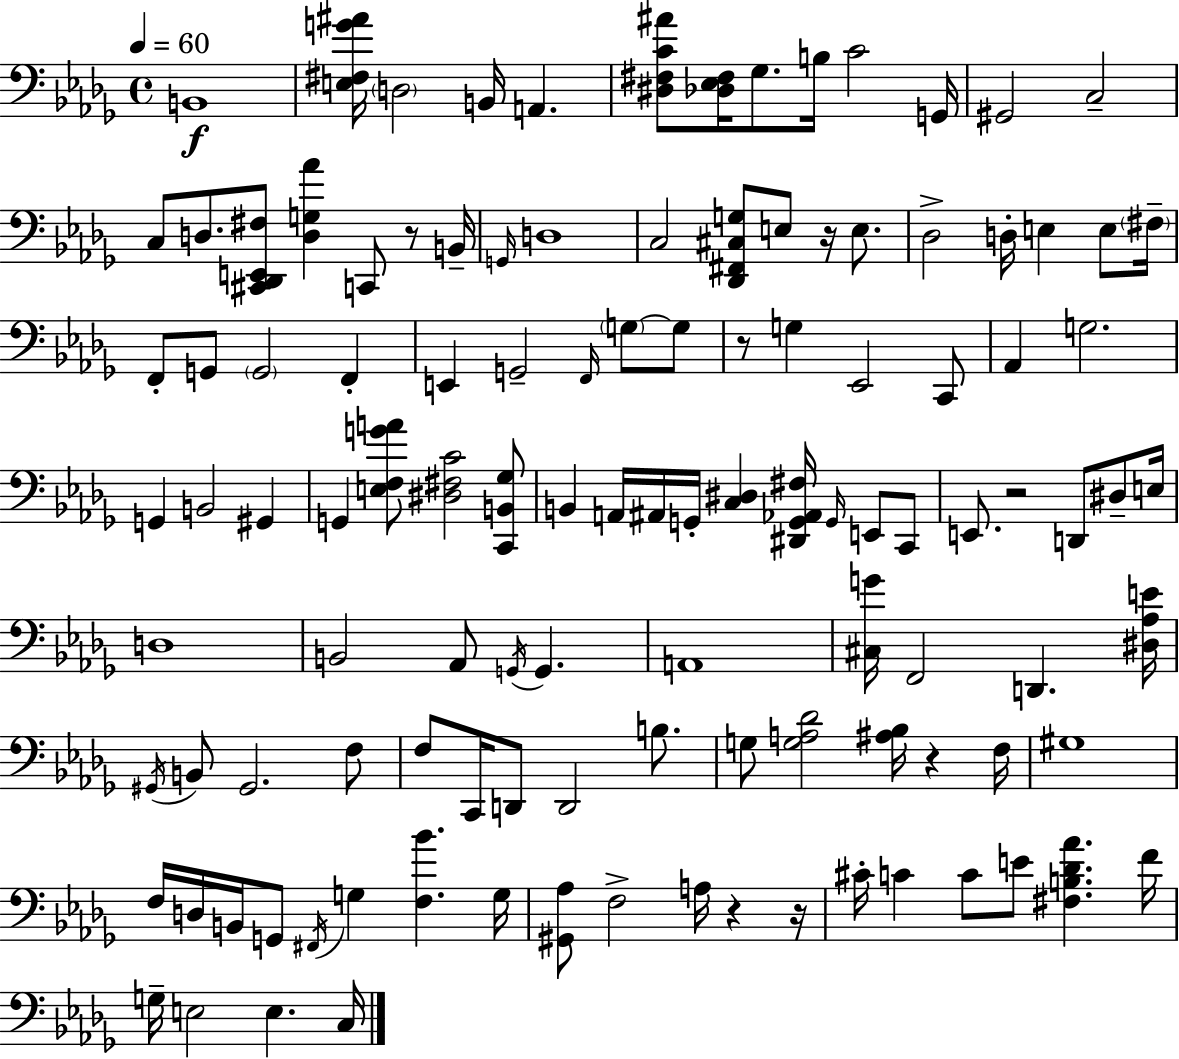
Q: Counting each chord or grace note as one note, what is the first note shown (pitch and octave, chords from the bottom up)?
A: B2